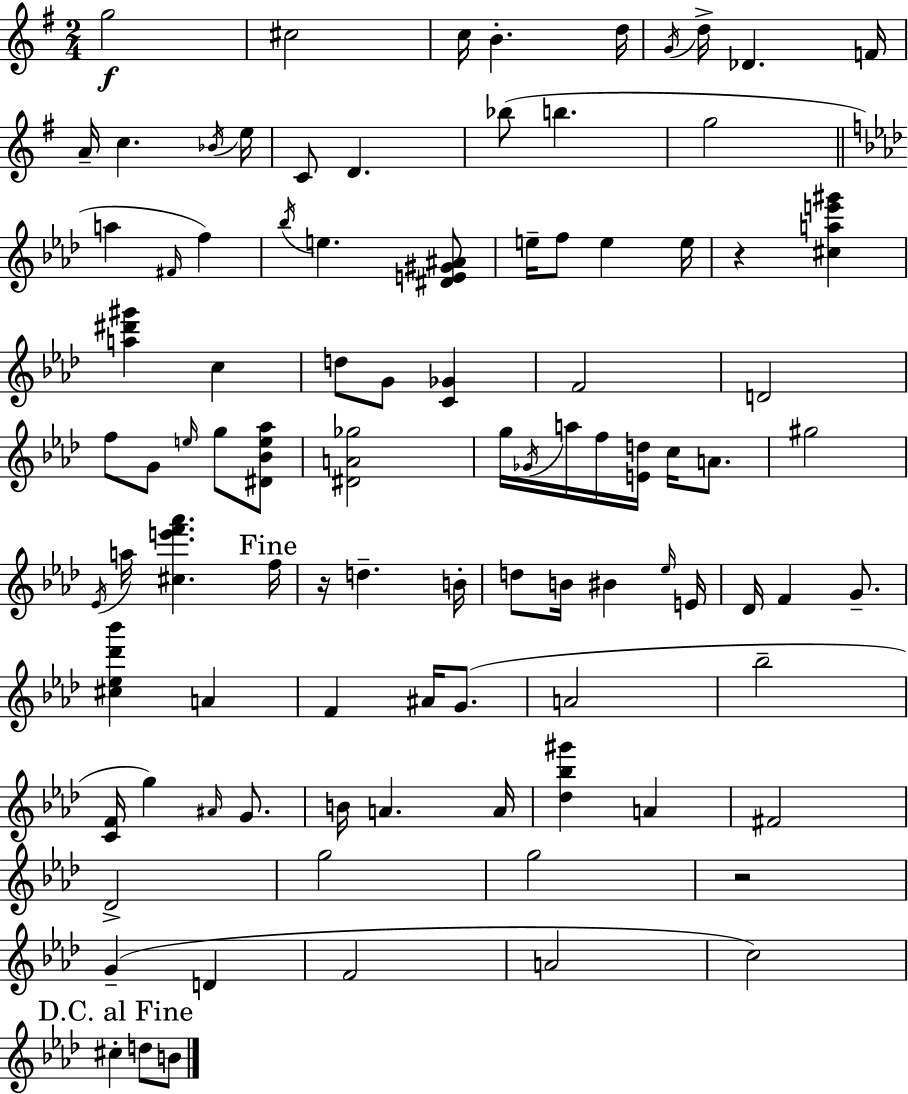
G5/h C#5/h C5/s B4/q. D5/s {G4/s} D5/s Db4/q. F4/s A4/s C5/q. {Bb4/s} E5/s C4/e D4/q. Bb5/e B5/q. G5/h A5/q {F#4/s} F5/q {Bb5/s} E5/q. [D#4,E4,G#4,A#4]/e E5/s F5/e E5/q E5/s R/q [C#5,A5,E6,G#6]/q [A5,D#6,G#6]/q C5/q D5/e G4/e [C4,Gb4]/q F4/h D4/h F5/e G4/e {E5/s} G5/e [D#4,Bb4,E5,Ab5]/e [D#4,A4,Gb5]/h G5/s {Gb4/s} A5/s F5/s [E4,D5]/s C5/s A4/e. G#5/h {Eb4/s} A5/s [C#5,E6,F6,Ab6]/q. F5/s R/s D5/q. B4/s D5/e B4/s B#4/q {Eb5/s} E4/s Db4/s F4/q G4/e. [C#5,Eb5,Db6,Bb6]/q A4/q F4/q A#4/s G4/e. A4/h Bb5/h [C4,F4]/s G5/q {A#4/s} G4/e. B4/s A4/q. A4/s [Db5,Bb5,G#6]/q A4/q F#4/h Db4/h G5/h G5/h R/h G4/q D4/q F4/h A4/h C5/h C#5/q D5/e B4/e